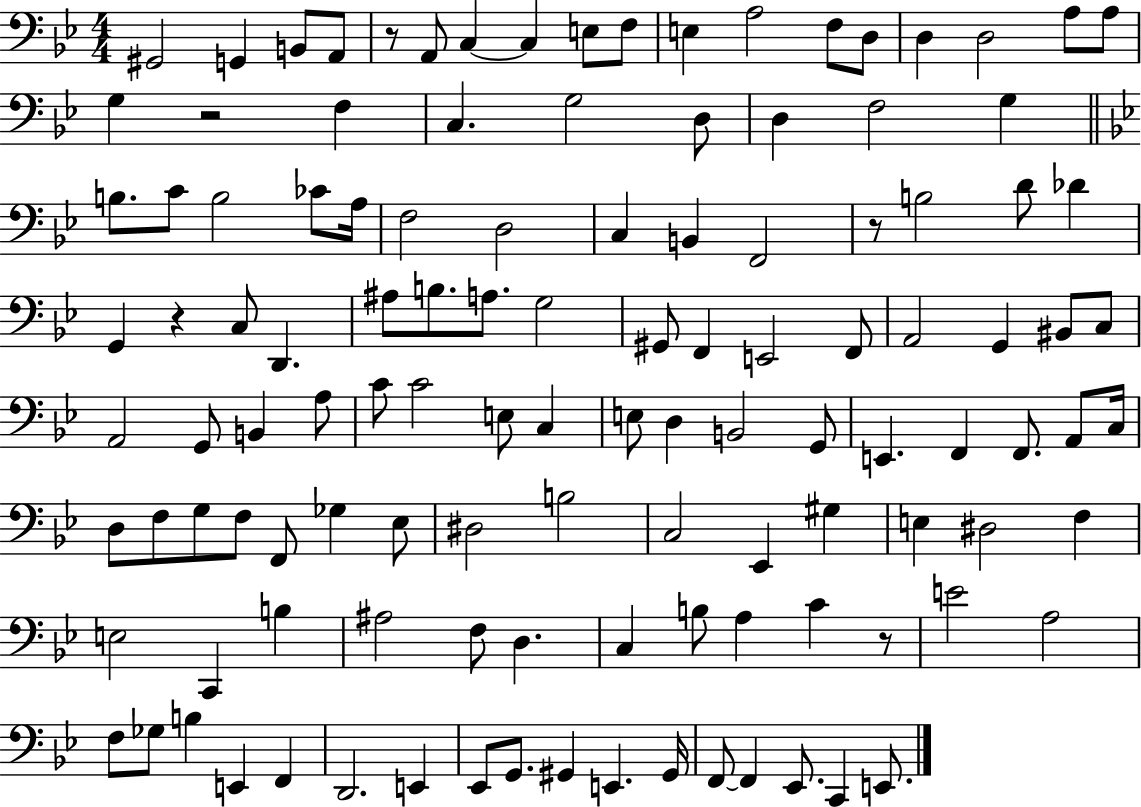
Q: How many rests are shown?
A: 5